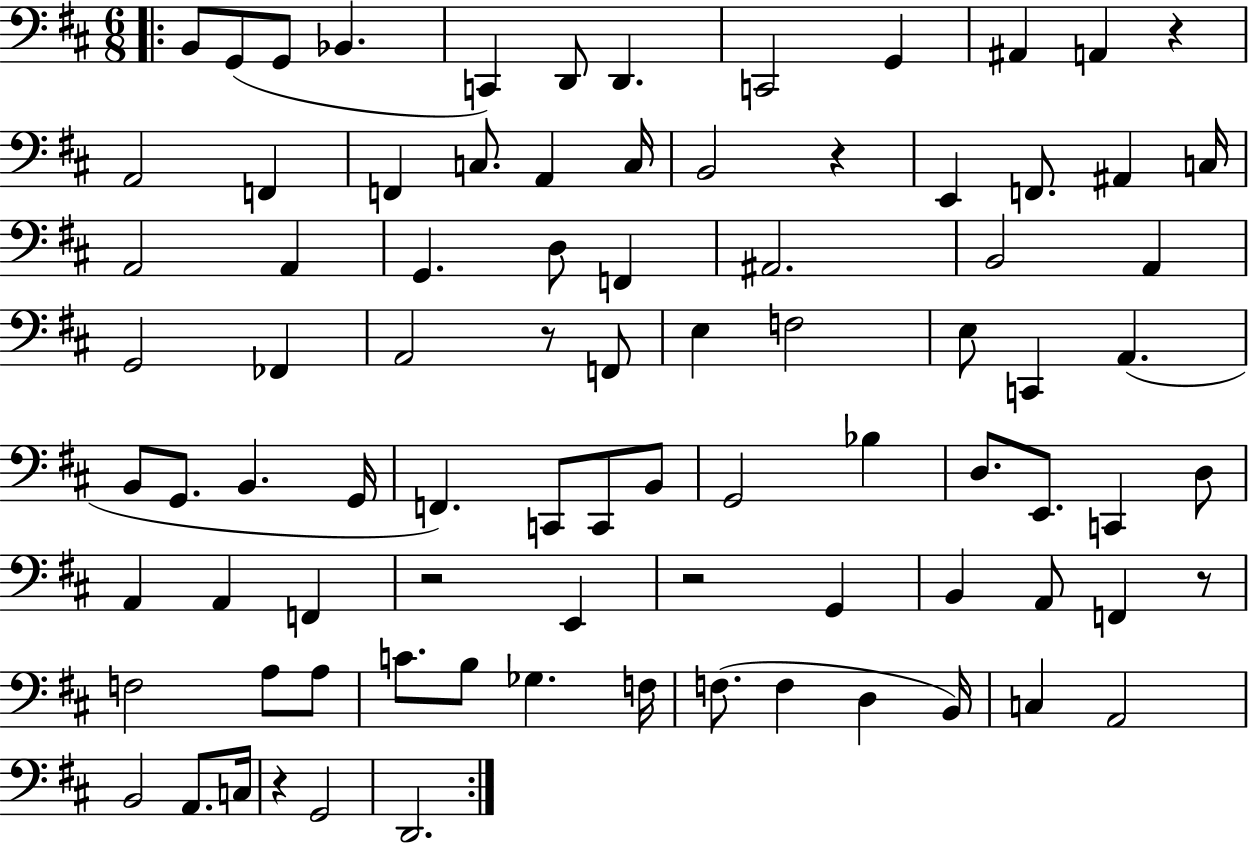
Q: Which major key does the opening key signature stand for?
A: D major